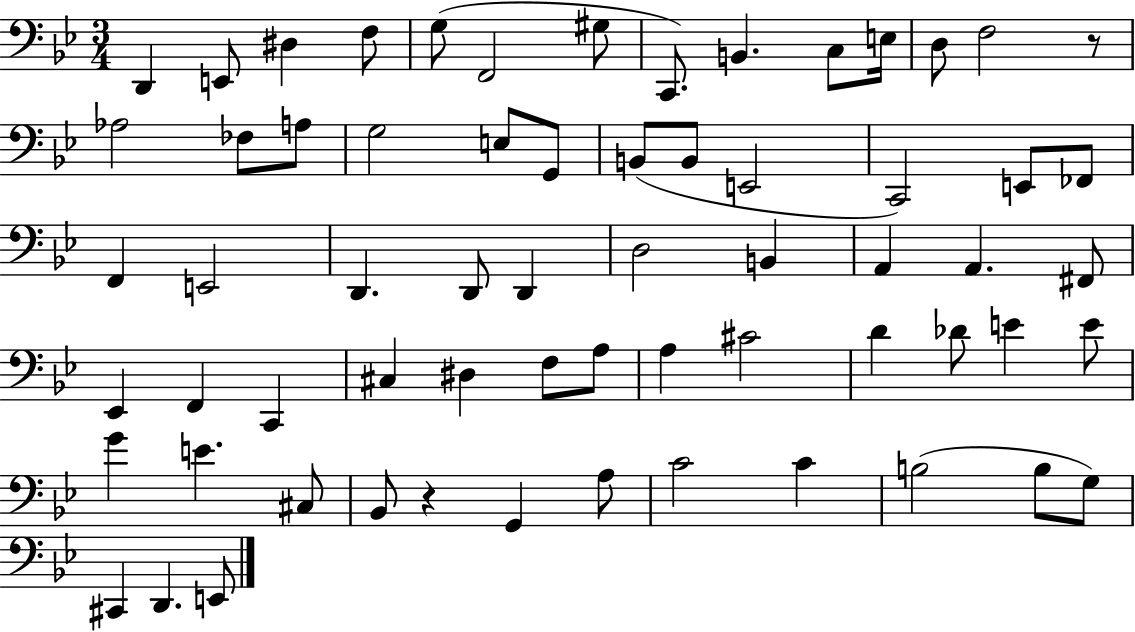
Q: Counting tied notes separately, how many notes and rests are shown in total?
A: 64